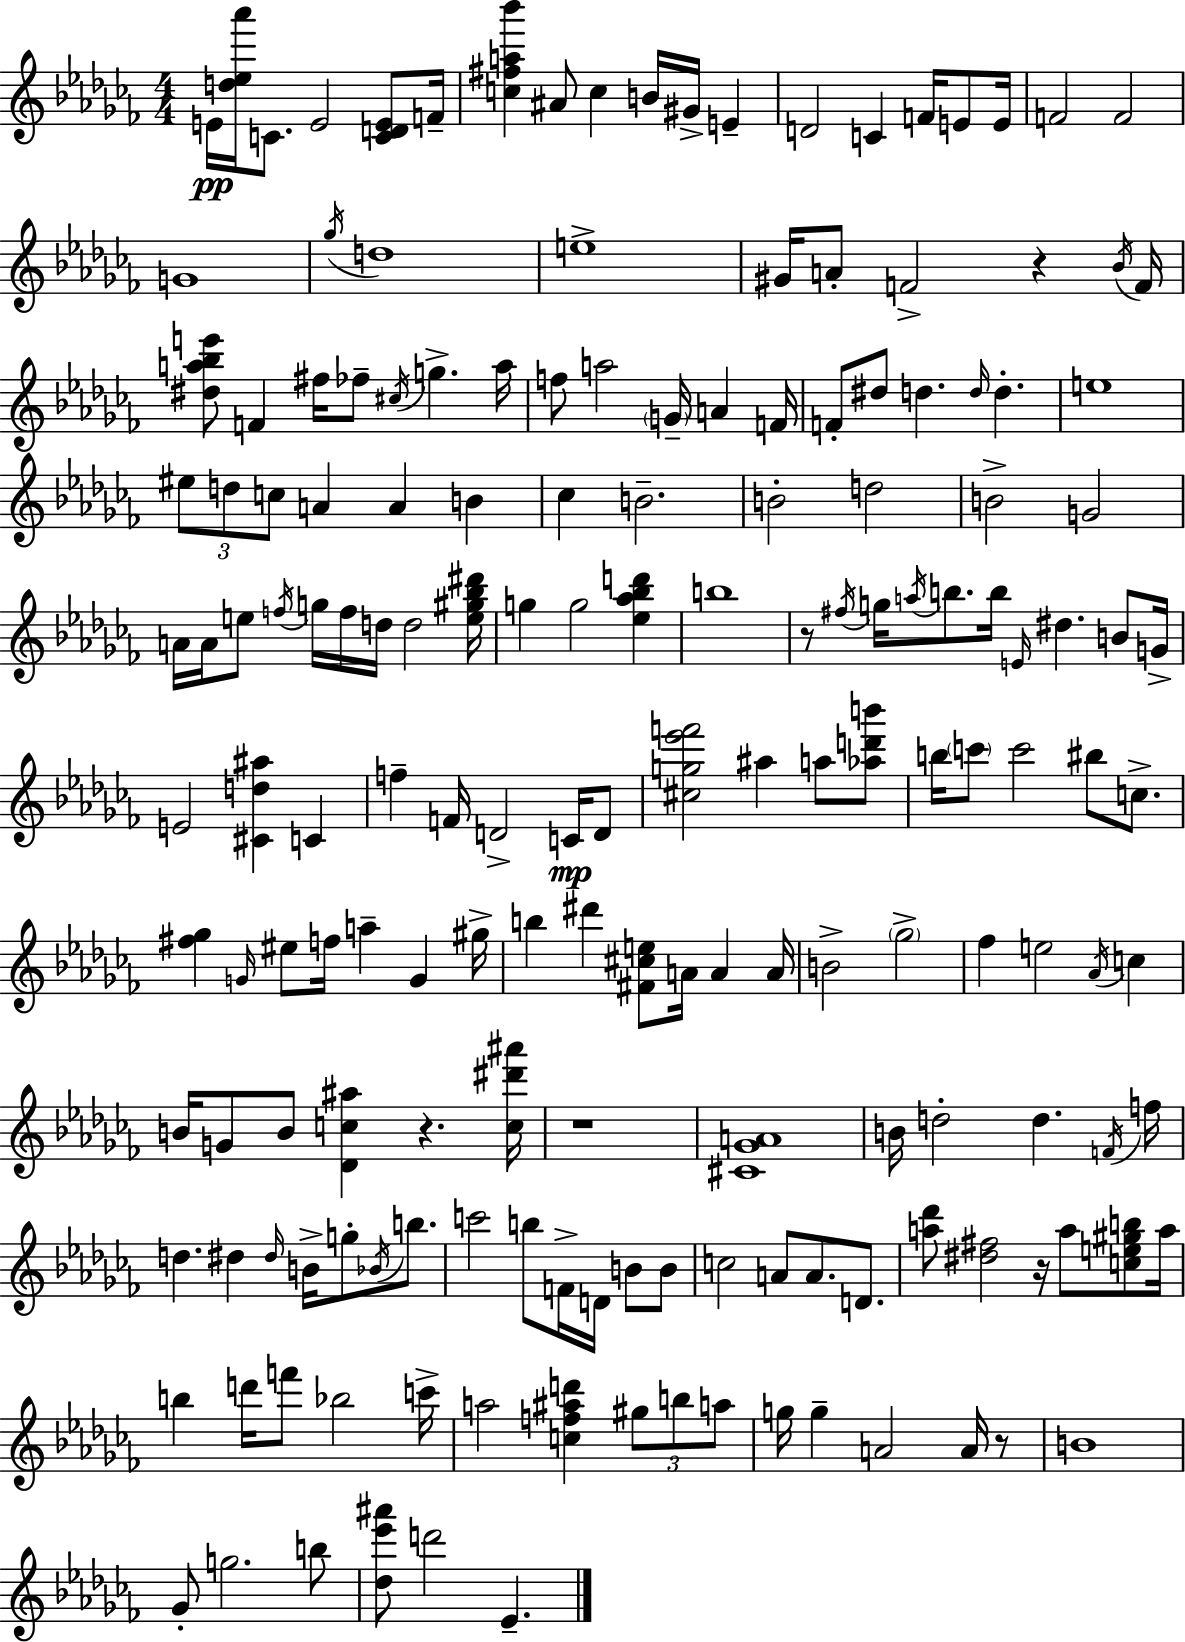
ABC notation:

X:1
T:
M:4/4
L:1/8
K:Abm
!pp!=E/2 [=d_ea']/2 =C3/2 =E4 [=C=D=E] !tenuto!=F/2 | [=c^f=ab']2 ^A =c2 =B/2 !accent!^G/2 !tenuto!=E2 | =D4 =C2 =F/2 =E =E/2 | =F4 =F4 |
=G8 | {/g/2} =d8 | !accent!=e8 | ^G/2 .=A !accent!=F4 z2 {/B/2} =F/2 |
[^d=ab=e'] =F2 ^f/2 !tenuto!_f {/^c/2} !accent!=g3 =a/2 | =f =a4 !tenuto!=G/2 =A2 =F/2 | .=F ^d =d3 {=d/2} .=d3 | =e8 |
(3^e =d =c =A2 =A2 =B2 | c2 !tenuto!=B6 | .=B4 =d4 | !accent!=B4 =G4 |
=A/2 =A/2 =e {/=f/2} =g/2 =f/2 =d/2 =d4 [=e^gb^d']/2 | =g2 =g4 [eab=d']2 | =b8 | z {/^f/2} =g/2 {/=a/2} =b3/2 =b/2 {=E/2} ^d3 =B !accent!=G/2 |
=E4 [^C=d^a]2 =C2 | !tenuto!=f2 =F/2 !accent!=D4 !mp!=C/2 =D | [^c=ge'=f']4 ^a2 =a [_a=d'=b'] | =b/2 =c' =c'4 ^b !accent!=c3/2 |
[^fg]2 {=G/2} ^e =f/2 !tenuto!=a2 =G2 !accent!^g/2 | =b2 ^d'2 [^F^c=e] =A/2 =A2 =A/2 | !accent!=B4 !accent!g4 | f2 =e4 {/A/2} =c2 |
=B/2 =G =B [D=c^a]2 z3 [=c^d'^a']/2 | z8 | [^CG=A]8 | =B/2 .=d4 =d3 {/=F/2} =f/2 |
=d3 ^d2 {^d/2} !accent!=B/2 .=g {/_B/2} =b3/2 | =c'4 =b !accent!=F/2 =D/2 =B =B | =c4 =A =A3/2 =D3/2 | [=ad'] [^d^f]4 z/2 =a [=c=e^g=b] =a/2 |
=b2 =d'/2 =f' _b4 !accent!=c'/2 | =a4 [=c=f^a=d']2 (3^g =b =a | =g/2 !tenuto!=g2 =A4 =A/2 z | =B8 |
.G =g6 =b | [de'^a'] =d'4 !tenuto!E3 |]